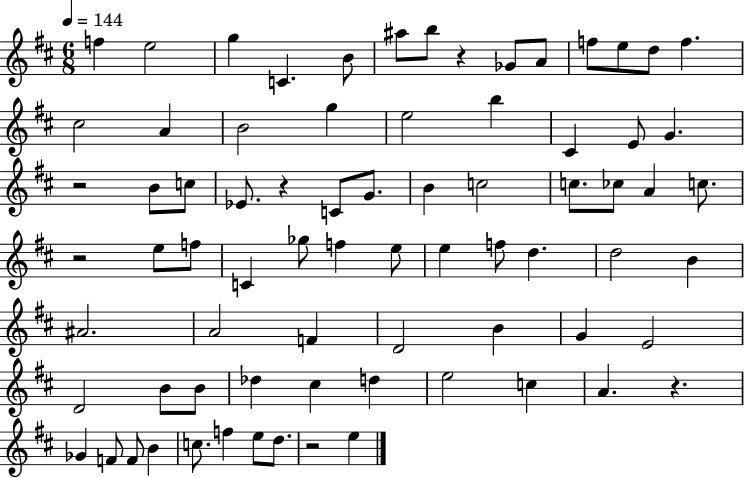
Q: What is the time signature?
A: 6/8